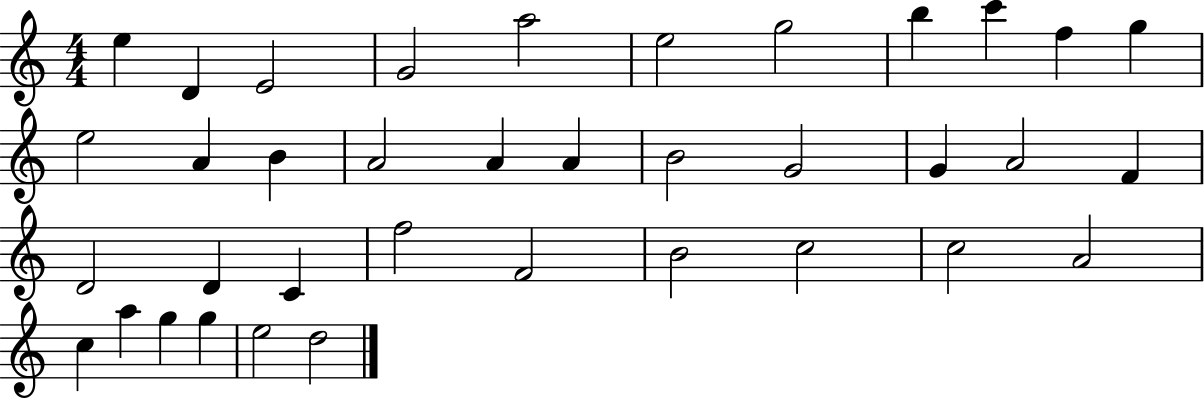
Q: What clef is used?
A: treble